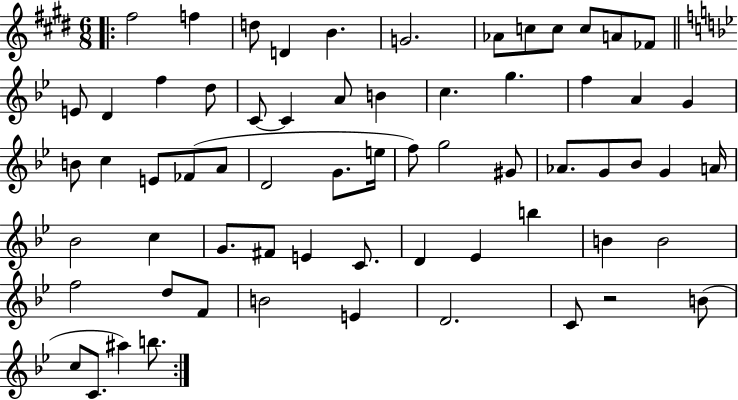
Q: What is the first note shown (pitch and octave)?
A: F#5